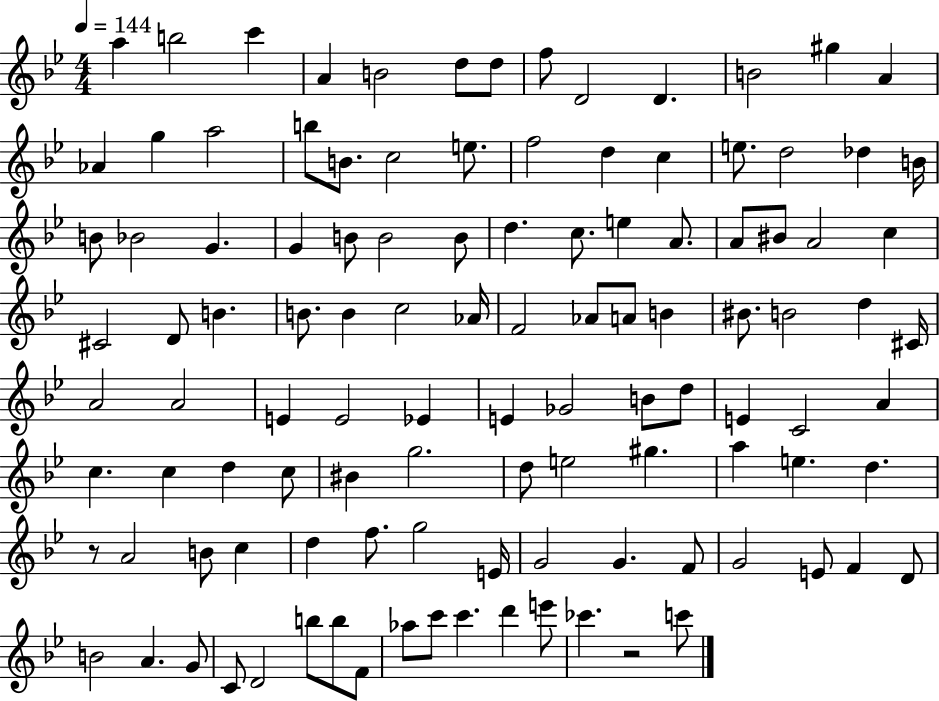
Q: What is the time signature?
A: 4/4